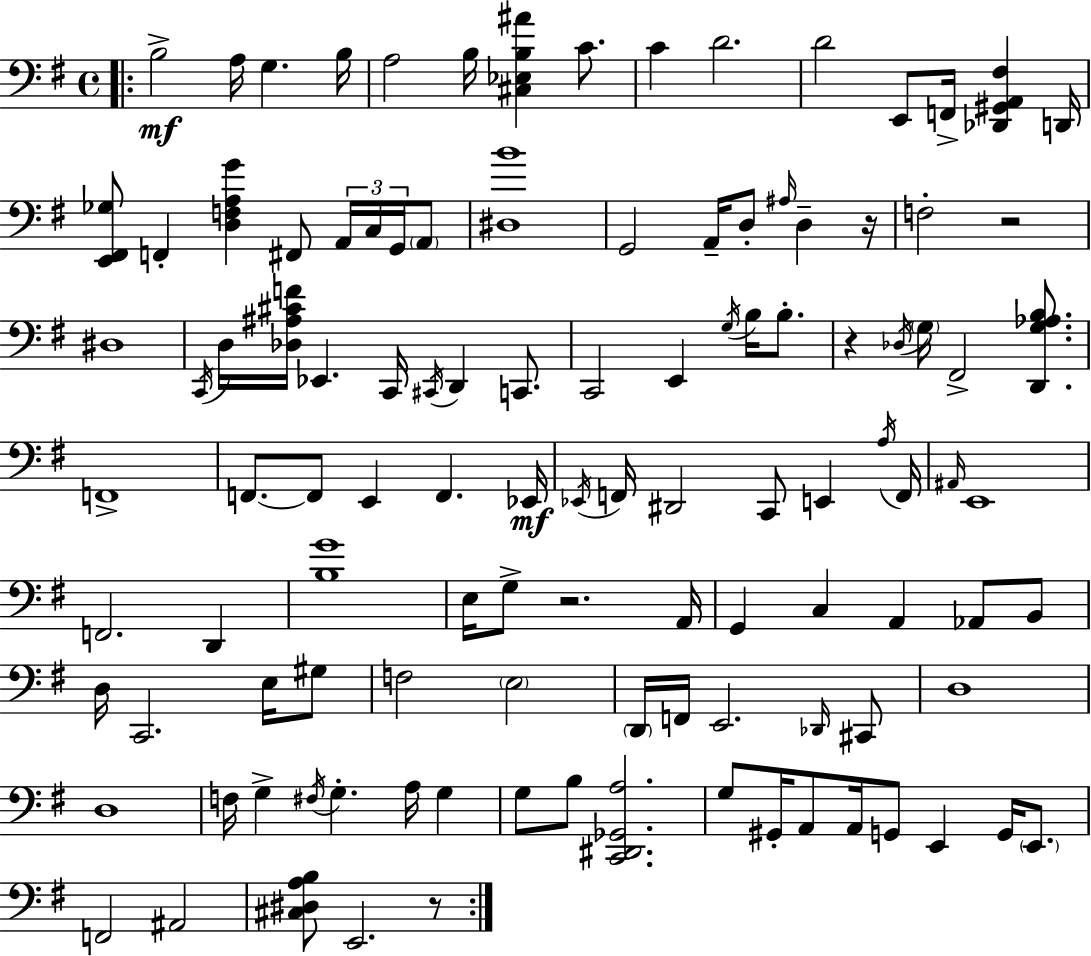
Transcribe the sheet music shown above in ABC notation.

X:1
T:
M:C
L:1/8
K:G clef=bass
|: !mf!!accent!B,4 A,/2 G,3 B,/2 | A,4 B,/2 [^C,_E,B,^A]2 =C3/2 | C2 D6 | D4 E,, !accent!=F,,/2 [_D,,^G,,A,,^F,]2 =D,,/2 |
[E,,F,,_G,] .=F,,2 [D,=F,A,=G]2 ^F,, (3A,,/2 C,/2 =G,,/2 A,, | [^D,B]8 | G,,4 !tenuto!A,,/2 .D, {^A,/2} !tenuto!D,2 z/2 | .=F,4 z4 |
^D,8 | {/C,,/2} D,/2 [_D,^A,^C=F]/2 _E,,3 =C,,/2 {/^C,,/2} =D,,2 =C,,3/2 | C,,4 E,,2 {/G,/2} B,/2 .B,3/2 | z2 {/_D,/2} G,/2 !accent!F,,4 [=D,,G,_A,B,]3/2 |
!accent!=F,,8 | =F,,3/2- =F,, E,,2 =F,,3 !mf!_E,,/2 | {/_E,,/2} =F,,/2 ^D,,4 C,, =E,,2 {/A,/2} =F,,/2 | {^A,,/2} E,,8 |
=F,,6 D,,2 | [B,G]8 | E,/2 !accent!G, z6 A,,/2 | G,,2 C,2 A,,2 _A,, B,, |
D,/2 C,,6 E,/2 ^G, | =F,4 E,4 | D,,/2 =F,,/2 E,,6 {_D,,/2} ^C,, | D,8 |
D,8 | =F,/2 !accent!G,2 {/^F,/2} .G,3 A,/2 G,2 | G, B, [C,,^D,,_G,,A,]6 | G, .^G,,/2 A,, A,,/2 =G,, E,,2 =G,,/2 E,,3/2 |
=F,,4 ^A,,4 | [^C,^D,A,B,] E,,6 z :|